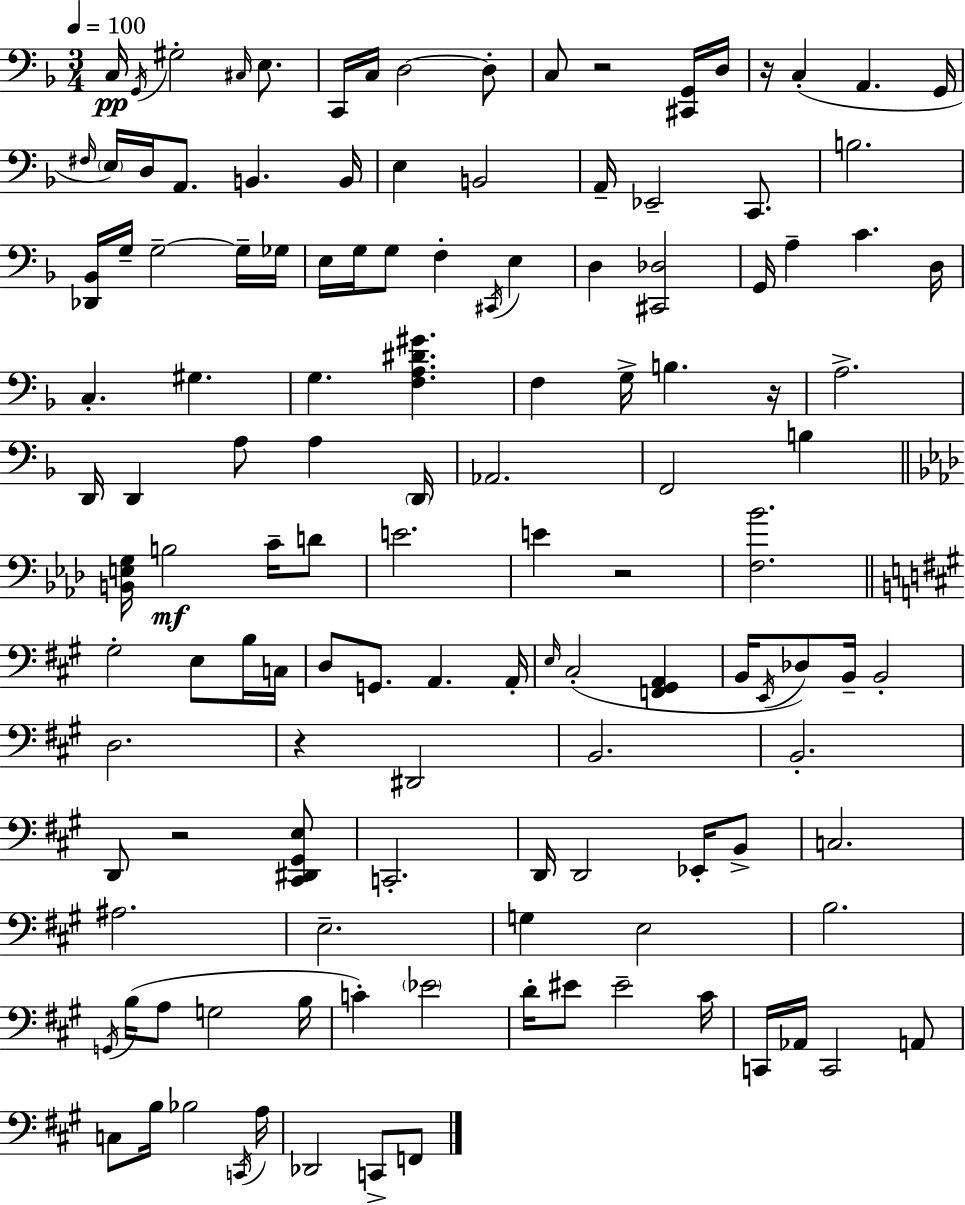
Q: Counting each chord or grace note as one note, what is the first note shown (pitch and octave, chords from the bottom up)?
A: C3